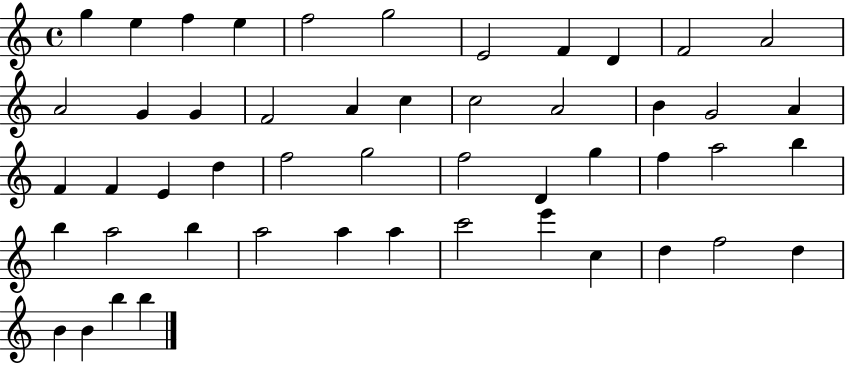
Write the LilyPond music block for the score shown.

{
  \clef treble
  \time 4/4
  \defaultTimeSignature
  \key c \major
  g''4 e''4 f''4 e''4 | f''2 g''2 | e'2 f'4 d'4 | f'2 a'2 | \break a'2 g'4 g'4 | f'2 a'4 c''4 | c''2 a'2 | b'4 g'2 a'4 | \break f'4 f'4 e'4 d''4 | f''2 g''2 | f''2 d'4 g''4 | f''4 a''2 b''4 | \break b''4 a''2 b''4 | a''2 a''4 a''4 | c'''2 e'''4 c''4 | d''4 f''2 d''4 | \break b'4 b'4 b''4 b''4 | \bar "|."
}